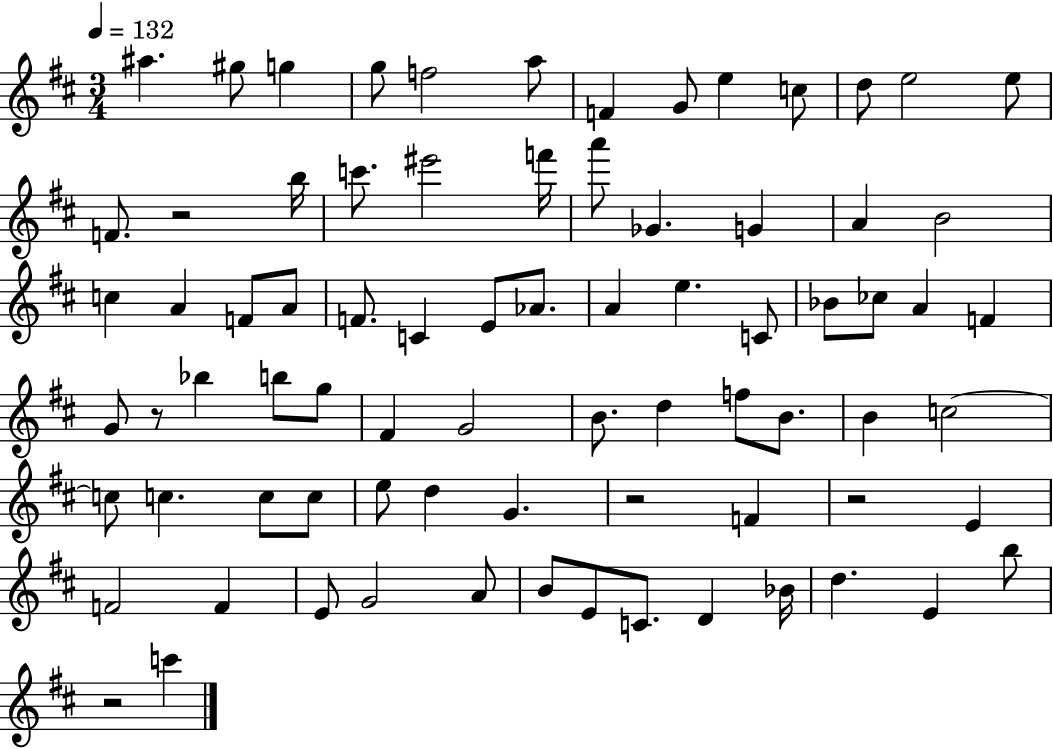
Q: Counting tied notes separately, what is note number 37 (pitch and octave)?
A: A4